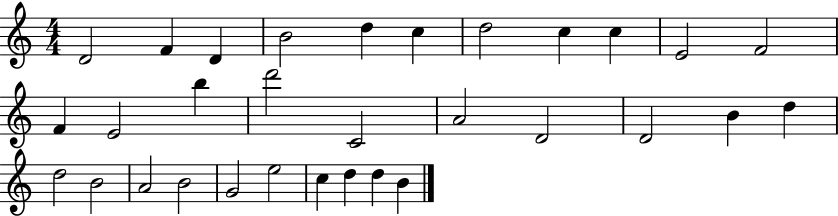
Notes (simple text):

D4/h F4/q D4/q B4/h D5/q C5/q D5/h C5/q C5/q E4/h F4/h F4/q E4/h B5/q D6/h C4/h A4/h D4/h D4/h B4/q D5/q D5/h B4/h A4/h B4/h G4/h E5/h C5/q D5/q D5/q B4/q